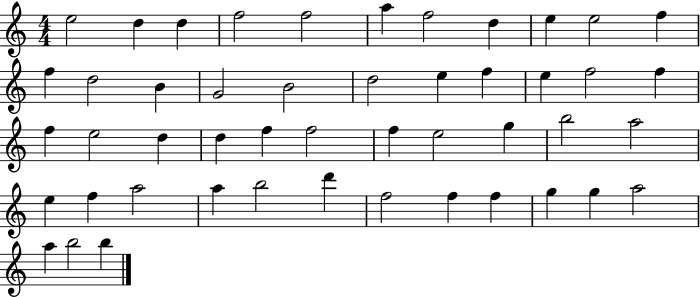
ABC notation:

X:1
T:
M:4/4
L:1/8
K:C
e4 d2 d2 | f4 f4 | a2 f4 d2 | e2 e4 f2 |
f2 d4 B2 | G4 B4 | d4 e2 f2 | e2 f4 f2 |
f2 e4 d2 | d2 f2 f4 | f2 e4 g2 | b4 a4 |
e2 f2 a4 | a2 b4 d'2 | f4 f2 f2 | g2 g2 a4 |
a2 b4 b2 |]